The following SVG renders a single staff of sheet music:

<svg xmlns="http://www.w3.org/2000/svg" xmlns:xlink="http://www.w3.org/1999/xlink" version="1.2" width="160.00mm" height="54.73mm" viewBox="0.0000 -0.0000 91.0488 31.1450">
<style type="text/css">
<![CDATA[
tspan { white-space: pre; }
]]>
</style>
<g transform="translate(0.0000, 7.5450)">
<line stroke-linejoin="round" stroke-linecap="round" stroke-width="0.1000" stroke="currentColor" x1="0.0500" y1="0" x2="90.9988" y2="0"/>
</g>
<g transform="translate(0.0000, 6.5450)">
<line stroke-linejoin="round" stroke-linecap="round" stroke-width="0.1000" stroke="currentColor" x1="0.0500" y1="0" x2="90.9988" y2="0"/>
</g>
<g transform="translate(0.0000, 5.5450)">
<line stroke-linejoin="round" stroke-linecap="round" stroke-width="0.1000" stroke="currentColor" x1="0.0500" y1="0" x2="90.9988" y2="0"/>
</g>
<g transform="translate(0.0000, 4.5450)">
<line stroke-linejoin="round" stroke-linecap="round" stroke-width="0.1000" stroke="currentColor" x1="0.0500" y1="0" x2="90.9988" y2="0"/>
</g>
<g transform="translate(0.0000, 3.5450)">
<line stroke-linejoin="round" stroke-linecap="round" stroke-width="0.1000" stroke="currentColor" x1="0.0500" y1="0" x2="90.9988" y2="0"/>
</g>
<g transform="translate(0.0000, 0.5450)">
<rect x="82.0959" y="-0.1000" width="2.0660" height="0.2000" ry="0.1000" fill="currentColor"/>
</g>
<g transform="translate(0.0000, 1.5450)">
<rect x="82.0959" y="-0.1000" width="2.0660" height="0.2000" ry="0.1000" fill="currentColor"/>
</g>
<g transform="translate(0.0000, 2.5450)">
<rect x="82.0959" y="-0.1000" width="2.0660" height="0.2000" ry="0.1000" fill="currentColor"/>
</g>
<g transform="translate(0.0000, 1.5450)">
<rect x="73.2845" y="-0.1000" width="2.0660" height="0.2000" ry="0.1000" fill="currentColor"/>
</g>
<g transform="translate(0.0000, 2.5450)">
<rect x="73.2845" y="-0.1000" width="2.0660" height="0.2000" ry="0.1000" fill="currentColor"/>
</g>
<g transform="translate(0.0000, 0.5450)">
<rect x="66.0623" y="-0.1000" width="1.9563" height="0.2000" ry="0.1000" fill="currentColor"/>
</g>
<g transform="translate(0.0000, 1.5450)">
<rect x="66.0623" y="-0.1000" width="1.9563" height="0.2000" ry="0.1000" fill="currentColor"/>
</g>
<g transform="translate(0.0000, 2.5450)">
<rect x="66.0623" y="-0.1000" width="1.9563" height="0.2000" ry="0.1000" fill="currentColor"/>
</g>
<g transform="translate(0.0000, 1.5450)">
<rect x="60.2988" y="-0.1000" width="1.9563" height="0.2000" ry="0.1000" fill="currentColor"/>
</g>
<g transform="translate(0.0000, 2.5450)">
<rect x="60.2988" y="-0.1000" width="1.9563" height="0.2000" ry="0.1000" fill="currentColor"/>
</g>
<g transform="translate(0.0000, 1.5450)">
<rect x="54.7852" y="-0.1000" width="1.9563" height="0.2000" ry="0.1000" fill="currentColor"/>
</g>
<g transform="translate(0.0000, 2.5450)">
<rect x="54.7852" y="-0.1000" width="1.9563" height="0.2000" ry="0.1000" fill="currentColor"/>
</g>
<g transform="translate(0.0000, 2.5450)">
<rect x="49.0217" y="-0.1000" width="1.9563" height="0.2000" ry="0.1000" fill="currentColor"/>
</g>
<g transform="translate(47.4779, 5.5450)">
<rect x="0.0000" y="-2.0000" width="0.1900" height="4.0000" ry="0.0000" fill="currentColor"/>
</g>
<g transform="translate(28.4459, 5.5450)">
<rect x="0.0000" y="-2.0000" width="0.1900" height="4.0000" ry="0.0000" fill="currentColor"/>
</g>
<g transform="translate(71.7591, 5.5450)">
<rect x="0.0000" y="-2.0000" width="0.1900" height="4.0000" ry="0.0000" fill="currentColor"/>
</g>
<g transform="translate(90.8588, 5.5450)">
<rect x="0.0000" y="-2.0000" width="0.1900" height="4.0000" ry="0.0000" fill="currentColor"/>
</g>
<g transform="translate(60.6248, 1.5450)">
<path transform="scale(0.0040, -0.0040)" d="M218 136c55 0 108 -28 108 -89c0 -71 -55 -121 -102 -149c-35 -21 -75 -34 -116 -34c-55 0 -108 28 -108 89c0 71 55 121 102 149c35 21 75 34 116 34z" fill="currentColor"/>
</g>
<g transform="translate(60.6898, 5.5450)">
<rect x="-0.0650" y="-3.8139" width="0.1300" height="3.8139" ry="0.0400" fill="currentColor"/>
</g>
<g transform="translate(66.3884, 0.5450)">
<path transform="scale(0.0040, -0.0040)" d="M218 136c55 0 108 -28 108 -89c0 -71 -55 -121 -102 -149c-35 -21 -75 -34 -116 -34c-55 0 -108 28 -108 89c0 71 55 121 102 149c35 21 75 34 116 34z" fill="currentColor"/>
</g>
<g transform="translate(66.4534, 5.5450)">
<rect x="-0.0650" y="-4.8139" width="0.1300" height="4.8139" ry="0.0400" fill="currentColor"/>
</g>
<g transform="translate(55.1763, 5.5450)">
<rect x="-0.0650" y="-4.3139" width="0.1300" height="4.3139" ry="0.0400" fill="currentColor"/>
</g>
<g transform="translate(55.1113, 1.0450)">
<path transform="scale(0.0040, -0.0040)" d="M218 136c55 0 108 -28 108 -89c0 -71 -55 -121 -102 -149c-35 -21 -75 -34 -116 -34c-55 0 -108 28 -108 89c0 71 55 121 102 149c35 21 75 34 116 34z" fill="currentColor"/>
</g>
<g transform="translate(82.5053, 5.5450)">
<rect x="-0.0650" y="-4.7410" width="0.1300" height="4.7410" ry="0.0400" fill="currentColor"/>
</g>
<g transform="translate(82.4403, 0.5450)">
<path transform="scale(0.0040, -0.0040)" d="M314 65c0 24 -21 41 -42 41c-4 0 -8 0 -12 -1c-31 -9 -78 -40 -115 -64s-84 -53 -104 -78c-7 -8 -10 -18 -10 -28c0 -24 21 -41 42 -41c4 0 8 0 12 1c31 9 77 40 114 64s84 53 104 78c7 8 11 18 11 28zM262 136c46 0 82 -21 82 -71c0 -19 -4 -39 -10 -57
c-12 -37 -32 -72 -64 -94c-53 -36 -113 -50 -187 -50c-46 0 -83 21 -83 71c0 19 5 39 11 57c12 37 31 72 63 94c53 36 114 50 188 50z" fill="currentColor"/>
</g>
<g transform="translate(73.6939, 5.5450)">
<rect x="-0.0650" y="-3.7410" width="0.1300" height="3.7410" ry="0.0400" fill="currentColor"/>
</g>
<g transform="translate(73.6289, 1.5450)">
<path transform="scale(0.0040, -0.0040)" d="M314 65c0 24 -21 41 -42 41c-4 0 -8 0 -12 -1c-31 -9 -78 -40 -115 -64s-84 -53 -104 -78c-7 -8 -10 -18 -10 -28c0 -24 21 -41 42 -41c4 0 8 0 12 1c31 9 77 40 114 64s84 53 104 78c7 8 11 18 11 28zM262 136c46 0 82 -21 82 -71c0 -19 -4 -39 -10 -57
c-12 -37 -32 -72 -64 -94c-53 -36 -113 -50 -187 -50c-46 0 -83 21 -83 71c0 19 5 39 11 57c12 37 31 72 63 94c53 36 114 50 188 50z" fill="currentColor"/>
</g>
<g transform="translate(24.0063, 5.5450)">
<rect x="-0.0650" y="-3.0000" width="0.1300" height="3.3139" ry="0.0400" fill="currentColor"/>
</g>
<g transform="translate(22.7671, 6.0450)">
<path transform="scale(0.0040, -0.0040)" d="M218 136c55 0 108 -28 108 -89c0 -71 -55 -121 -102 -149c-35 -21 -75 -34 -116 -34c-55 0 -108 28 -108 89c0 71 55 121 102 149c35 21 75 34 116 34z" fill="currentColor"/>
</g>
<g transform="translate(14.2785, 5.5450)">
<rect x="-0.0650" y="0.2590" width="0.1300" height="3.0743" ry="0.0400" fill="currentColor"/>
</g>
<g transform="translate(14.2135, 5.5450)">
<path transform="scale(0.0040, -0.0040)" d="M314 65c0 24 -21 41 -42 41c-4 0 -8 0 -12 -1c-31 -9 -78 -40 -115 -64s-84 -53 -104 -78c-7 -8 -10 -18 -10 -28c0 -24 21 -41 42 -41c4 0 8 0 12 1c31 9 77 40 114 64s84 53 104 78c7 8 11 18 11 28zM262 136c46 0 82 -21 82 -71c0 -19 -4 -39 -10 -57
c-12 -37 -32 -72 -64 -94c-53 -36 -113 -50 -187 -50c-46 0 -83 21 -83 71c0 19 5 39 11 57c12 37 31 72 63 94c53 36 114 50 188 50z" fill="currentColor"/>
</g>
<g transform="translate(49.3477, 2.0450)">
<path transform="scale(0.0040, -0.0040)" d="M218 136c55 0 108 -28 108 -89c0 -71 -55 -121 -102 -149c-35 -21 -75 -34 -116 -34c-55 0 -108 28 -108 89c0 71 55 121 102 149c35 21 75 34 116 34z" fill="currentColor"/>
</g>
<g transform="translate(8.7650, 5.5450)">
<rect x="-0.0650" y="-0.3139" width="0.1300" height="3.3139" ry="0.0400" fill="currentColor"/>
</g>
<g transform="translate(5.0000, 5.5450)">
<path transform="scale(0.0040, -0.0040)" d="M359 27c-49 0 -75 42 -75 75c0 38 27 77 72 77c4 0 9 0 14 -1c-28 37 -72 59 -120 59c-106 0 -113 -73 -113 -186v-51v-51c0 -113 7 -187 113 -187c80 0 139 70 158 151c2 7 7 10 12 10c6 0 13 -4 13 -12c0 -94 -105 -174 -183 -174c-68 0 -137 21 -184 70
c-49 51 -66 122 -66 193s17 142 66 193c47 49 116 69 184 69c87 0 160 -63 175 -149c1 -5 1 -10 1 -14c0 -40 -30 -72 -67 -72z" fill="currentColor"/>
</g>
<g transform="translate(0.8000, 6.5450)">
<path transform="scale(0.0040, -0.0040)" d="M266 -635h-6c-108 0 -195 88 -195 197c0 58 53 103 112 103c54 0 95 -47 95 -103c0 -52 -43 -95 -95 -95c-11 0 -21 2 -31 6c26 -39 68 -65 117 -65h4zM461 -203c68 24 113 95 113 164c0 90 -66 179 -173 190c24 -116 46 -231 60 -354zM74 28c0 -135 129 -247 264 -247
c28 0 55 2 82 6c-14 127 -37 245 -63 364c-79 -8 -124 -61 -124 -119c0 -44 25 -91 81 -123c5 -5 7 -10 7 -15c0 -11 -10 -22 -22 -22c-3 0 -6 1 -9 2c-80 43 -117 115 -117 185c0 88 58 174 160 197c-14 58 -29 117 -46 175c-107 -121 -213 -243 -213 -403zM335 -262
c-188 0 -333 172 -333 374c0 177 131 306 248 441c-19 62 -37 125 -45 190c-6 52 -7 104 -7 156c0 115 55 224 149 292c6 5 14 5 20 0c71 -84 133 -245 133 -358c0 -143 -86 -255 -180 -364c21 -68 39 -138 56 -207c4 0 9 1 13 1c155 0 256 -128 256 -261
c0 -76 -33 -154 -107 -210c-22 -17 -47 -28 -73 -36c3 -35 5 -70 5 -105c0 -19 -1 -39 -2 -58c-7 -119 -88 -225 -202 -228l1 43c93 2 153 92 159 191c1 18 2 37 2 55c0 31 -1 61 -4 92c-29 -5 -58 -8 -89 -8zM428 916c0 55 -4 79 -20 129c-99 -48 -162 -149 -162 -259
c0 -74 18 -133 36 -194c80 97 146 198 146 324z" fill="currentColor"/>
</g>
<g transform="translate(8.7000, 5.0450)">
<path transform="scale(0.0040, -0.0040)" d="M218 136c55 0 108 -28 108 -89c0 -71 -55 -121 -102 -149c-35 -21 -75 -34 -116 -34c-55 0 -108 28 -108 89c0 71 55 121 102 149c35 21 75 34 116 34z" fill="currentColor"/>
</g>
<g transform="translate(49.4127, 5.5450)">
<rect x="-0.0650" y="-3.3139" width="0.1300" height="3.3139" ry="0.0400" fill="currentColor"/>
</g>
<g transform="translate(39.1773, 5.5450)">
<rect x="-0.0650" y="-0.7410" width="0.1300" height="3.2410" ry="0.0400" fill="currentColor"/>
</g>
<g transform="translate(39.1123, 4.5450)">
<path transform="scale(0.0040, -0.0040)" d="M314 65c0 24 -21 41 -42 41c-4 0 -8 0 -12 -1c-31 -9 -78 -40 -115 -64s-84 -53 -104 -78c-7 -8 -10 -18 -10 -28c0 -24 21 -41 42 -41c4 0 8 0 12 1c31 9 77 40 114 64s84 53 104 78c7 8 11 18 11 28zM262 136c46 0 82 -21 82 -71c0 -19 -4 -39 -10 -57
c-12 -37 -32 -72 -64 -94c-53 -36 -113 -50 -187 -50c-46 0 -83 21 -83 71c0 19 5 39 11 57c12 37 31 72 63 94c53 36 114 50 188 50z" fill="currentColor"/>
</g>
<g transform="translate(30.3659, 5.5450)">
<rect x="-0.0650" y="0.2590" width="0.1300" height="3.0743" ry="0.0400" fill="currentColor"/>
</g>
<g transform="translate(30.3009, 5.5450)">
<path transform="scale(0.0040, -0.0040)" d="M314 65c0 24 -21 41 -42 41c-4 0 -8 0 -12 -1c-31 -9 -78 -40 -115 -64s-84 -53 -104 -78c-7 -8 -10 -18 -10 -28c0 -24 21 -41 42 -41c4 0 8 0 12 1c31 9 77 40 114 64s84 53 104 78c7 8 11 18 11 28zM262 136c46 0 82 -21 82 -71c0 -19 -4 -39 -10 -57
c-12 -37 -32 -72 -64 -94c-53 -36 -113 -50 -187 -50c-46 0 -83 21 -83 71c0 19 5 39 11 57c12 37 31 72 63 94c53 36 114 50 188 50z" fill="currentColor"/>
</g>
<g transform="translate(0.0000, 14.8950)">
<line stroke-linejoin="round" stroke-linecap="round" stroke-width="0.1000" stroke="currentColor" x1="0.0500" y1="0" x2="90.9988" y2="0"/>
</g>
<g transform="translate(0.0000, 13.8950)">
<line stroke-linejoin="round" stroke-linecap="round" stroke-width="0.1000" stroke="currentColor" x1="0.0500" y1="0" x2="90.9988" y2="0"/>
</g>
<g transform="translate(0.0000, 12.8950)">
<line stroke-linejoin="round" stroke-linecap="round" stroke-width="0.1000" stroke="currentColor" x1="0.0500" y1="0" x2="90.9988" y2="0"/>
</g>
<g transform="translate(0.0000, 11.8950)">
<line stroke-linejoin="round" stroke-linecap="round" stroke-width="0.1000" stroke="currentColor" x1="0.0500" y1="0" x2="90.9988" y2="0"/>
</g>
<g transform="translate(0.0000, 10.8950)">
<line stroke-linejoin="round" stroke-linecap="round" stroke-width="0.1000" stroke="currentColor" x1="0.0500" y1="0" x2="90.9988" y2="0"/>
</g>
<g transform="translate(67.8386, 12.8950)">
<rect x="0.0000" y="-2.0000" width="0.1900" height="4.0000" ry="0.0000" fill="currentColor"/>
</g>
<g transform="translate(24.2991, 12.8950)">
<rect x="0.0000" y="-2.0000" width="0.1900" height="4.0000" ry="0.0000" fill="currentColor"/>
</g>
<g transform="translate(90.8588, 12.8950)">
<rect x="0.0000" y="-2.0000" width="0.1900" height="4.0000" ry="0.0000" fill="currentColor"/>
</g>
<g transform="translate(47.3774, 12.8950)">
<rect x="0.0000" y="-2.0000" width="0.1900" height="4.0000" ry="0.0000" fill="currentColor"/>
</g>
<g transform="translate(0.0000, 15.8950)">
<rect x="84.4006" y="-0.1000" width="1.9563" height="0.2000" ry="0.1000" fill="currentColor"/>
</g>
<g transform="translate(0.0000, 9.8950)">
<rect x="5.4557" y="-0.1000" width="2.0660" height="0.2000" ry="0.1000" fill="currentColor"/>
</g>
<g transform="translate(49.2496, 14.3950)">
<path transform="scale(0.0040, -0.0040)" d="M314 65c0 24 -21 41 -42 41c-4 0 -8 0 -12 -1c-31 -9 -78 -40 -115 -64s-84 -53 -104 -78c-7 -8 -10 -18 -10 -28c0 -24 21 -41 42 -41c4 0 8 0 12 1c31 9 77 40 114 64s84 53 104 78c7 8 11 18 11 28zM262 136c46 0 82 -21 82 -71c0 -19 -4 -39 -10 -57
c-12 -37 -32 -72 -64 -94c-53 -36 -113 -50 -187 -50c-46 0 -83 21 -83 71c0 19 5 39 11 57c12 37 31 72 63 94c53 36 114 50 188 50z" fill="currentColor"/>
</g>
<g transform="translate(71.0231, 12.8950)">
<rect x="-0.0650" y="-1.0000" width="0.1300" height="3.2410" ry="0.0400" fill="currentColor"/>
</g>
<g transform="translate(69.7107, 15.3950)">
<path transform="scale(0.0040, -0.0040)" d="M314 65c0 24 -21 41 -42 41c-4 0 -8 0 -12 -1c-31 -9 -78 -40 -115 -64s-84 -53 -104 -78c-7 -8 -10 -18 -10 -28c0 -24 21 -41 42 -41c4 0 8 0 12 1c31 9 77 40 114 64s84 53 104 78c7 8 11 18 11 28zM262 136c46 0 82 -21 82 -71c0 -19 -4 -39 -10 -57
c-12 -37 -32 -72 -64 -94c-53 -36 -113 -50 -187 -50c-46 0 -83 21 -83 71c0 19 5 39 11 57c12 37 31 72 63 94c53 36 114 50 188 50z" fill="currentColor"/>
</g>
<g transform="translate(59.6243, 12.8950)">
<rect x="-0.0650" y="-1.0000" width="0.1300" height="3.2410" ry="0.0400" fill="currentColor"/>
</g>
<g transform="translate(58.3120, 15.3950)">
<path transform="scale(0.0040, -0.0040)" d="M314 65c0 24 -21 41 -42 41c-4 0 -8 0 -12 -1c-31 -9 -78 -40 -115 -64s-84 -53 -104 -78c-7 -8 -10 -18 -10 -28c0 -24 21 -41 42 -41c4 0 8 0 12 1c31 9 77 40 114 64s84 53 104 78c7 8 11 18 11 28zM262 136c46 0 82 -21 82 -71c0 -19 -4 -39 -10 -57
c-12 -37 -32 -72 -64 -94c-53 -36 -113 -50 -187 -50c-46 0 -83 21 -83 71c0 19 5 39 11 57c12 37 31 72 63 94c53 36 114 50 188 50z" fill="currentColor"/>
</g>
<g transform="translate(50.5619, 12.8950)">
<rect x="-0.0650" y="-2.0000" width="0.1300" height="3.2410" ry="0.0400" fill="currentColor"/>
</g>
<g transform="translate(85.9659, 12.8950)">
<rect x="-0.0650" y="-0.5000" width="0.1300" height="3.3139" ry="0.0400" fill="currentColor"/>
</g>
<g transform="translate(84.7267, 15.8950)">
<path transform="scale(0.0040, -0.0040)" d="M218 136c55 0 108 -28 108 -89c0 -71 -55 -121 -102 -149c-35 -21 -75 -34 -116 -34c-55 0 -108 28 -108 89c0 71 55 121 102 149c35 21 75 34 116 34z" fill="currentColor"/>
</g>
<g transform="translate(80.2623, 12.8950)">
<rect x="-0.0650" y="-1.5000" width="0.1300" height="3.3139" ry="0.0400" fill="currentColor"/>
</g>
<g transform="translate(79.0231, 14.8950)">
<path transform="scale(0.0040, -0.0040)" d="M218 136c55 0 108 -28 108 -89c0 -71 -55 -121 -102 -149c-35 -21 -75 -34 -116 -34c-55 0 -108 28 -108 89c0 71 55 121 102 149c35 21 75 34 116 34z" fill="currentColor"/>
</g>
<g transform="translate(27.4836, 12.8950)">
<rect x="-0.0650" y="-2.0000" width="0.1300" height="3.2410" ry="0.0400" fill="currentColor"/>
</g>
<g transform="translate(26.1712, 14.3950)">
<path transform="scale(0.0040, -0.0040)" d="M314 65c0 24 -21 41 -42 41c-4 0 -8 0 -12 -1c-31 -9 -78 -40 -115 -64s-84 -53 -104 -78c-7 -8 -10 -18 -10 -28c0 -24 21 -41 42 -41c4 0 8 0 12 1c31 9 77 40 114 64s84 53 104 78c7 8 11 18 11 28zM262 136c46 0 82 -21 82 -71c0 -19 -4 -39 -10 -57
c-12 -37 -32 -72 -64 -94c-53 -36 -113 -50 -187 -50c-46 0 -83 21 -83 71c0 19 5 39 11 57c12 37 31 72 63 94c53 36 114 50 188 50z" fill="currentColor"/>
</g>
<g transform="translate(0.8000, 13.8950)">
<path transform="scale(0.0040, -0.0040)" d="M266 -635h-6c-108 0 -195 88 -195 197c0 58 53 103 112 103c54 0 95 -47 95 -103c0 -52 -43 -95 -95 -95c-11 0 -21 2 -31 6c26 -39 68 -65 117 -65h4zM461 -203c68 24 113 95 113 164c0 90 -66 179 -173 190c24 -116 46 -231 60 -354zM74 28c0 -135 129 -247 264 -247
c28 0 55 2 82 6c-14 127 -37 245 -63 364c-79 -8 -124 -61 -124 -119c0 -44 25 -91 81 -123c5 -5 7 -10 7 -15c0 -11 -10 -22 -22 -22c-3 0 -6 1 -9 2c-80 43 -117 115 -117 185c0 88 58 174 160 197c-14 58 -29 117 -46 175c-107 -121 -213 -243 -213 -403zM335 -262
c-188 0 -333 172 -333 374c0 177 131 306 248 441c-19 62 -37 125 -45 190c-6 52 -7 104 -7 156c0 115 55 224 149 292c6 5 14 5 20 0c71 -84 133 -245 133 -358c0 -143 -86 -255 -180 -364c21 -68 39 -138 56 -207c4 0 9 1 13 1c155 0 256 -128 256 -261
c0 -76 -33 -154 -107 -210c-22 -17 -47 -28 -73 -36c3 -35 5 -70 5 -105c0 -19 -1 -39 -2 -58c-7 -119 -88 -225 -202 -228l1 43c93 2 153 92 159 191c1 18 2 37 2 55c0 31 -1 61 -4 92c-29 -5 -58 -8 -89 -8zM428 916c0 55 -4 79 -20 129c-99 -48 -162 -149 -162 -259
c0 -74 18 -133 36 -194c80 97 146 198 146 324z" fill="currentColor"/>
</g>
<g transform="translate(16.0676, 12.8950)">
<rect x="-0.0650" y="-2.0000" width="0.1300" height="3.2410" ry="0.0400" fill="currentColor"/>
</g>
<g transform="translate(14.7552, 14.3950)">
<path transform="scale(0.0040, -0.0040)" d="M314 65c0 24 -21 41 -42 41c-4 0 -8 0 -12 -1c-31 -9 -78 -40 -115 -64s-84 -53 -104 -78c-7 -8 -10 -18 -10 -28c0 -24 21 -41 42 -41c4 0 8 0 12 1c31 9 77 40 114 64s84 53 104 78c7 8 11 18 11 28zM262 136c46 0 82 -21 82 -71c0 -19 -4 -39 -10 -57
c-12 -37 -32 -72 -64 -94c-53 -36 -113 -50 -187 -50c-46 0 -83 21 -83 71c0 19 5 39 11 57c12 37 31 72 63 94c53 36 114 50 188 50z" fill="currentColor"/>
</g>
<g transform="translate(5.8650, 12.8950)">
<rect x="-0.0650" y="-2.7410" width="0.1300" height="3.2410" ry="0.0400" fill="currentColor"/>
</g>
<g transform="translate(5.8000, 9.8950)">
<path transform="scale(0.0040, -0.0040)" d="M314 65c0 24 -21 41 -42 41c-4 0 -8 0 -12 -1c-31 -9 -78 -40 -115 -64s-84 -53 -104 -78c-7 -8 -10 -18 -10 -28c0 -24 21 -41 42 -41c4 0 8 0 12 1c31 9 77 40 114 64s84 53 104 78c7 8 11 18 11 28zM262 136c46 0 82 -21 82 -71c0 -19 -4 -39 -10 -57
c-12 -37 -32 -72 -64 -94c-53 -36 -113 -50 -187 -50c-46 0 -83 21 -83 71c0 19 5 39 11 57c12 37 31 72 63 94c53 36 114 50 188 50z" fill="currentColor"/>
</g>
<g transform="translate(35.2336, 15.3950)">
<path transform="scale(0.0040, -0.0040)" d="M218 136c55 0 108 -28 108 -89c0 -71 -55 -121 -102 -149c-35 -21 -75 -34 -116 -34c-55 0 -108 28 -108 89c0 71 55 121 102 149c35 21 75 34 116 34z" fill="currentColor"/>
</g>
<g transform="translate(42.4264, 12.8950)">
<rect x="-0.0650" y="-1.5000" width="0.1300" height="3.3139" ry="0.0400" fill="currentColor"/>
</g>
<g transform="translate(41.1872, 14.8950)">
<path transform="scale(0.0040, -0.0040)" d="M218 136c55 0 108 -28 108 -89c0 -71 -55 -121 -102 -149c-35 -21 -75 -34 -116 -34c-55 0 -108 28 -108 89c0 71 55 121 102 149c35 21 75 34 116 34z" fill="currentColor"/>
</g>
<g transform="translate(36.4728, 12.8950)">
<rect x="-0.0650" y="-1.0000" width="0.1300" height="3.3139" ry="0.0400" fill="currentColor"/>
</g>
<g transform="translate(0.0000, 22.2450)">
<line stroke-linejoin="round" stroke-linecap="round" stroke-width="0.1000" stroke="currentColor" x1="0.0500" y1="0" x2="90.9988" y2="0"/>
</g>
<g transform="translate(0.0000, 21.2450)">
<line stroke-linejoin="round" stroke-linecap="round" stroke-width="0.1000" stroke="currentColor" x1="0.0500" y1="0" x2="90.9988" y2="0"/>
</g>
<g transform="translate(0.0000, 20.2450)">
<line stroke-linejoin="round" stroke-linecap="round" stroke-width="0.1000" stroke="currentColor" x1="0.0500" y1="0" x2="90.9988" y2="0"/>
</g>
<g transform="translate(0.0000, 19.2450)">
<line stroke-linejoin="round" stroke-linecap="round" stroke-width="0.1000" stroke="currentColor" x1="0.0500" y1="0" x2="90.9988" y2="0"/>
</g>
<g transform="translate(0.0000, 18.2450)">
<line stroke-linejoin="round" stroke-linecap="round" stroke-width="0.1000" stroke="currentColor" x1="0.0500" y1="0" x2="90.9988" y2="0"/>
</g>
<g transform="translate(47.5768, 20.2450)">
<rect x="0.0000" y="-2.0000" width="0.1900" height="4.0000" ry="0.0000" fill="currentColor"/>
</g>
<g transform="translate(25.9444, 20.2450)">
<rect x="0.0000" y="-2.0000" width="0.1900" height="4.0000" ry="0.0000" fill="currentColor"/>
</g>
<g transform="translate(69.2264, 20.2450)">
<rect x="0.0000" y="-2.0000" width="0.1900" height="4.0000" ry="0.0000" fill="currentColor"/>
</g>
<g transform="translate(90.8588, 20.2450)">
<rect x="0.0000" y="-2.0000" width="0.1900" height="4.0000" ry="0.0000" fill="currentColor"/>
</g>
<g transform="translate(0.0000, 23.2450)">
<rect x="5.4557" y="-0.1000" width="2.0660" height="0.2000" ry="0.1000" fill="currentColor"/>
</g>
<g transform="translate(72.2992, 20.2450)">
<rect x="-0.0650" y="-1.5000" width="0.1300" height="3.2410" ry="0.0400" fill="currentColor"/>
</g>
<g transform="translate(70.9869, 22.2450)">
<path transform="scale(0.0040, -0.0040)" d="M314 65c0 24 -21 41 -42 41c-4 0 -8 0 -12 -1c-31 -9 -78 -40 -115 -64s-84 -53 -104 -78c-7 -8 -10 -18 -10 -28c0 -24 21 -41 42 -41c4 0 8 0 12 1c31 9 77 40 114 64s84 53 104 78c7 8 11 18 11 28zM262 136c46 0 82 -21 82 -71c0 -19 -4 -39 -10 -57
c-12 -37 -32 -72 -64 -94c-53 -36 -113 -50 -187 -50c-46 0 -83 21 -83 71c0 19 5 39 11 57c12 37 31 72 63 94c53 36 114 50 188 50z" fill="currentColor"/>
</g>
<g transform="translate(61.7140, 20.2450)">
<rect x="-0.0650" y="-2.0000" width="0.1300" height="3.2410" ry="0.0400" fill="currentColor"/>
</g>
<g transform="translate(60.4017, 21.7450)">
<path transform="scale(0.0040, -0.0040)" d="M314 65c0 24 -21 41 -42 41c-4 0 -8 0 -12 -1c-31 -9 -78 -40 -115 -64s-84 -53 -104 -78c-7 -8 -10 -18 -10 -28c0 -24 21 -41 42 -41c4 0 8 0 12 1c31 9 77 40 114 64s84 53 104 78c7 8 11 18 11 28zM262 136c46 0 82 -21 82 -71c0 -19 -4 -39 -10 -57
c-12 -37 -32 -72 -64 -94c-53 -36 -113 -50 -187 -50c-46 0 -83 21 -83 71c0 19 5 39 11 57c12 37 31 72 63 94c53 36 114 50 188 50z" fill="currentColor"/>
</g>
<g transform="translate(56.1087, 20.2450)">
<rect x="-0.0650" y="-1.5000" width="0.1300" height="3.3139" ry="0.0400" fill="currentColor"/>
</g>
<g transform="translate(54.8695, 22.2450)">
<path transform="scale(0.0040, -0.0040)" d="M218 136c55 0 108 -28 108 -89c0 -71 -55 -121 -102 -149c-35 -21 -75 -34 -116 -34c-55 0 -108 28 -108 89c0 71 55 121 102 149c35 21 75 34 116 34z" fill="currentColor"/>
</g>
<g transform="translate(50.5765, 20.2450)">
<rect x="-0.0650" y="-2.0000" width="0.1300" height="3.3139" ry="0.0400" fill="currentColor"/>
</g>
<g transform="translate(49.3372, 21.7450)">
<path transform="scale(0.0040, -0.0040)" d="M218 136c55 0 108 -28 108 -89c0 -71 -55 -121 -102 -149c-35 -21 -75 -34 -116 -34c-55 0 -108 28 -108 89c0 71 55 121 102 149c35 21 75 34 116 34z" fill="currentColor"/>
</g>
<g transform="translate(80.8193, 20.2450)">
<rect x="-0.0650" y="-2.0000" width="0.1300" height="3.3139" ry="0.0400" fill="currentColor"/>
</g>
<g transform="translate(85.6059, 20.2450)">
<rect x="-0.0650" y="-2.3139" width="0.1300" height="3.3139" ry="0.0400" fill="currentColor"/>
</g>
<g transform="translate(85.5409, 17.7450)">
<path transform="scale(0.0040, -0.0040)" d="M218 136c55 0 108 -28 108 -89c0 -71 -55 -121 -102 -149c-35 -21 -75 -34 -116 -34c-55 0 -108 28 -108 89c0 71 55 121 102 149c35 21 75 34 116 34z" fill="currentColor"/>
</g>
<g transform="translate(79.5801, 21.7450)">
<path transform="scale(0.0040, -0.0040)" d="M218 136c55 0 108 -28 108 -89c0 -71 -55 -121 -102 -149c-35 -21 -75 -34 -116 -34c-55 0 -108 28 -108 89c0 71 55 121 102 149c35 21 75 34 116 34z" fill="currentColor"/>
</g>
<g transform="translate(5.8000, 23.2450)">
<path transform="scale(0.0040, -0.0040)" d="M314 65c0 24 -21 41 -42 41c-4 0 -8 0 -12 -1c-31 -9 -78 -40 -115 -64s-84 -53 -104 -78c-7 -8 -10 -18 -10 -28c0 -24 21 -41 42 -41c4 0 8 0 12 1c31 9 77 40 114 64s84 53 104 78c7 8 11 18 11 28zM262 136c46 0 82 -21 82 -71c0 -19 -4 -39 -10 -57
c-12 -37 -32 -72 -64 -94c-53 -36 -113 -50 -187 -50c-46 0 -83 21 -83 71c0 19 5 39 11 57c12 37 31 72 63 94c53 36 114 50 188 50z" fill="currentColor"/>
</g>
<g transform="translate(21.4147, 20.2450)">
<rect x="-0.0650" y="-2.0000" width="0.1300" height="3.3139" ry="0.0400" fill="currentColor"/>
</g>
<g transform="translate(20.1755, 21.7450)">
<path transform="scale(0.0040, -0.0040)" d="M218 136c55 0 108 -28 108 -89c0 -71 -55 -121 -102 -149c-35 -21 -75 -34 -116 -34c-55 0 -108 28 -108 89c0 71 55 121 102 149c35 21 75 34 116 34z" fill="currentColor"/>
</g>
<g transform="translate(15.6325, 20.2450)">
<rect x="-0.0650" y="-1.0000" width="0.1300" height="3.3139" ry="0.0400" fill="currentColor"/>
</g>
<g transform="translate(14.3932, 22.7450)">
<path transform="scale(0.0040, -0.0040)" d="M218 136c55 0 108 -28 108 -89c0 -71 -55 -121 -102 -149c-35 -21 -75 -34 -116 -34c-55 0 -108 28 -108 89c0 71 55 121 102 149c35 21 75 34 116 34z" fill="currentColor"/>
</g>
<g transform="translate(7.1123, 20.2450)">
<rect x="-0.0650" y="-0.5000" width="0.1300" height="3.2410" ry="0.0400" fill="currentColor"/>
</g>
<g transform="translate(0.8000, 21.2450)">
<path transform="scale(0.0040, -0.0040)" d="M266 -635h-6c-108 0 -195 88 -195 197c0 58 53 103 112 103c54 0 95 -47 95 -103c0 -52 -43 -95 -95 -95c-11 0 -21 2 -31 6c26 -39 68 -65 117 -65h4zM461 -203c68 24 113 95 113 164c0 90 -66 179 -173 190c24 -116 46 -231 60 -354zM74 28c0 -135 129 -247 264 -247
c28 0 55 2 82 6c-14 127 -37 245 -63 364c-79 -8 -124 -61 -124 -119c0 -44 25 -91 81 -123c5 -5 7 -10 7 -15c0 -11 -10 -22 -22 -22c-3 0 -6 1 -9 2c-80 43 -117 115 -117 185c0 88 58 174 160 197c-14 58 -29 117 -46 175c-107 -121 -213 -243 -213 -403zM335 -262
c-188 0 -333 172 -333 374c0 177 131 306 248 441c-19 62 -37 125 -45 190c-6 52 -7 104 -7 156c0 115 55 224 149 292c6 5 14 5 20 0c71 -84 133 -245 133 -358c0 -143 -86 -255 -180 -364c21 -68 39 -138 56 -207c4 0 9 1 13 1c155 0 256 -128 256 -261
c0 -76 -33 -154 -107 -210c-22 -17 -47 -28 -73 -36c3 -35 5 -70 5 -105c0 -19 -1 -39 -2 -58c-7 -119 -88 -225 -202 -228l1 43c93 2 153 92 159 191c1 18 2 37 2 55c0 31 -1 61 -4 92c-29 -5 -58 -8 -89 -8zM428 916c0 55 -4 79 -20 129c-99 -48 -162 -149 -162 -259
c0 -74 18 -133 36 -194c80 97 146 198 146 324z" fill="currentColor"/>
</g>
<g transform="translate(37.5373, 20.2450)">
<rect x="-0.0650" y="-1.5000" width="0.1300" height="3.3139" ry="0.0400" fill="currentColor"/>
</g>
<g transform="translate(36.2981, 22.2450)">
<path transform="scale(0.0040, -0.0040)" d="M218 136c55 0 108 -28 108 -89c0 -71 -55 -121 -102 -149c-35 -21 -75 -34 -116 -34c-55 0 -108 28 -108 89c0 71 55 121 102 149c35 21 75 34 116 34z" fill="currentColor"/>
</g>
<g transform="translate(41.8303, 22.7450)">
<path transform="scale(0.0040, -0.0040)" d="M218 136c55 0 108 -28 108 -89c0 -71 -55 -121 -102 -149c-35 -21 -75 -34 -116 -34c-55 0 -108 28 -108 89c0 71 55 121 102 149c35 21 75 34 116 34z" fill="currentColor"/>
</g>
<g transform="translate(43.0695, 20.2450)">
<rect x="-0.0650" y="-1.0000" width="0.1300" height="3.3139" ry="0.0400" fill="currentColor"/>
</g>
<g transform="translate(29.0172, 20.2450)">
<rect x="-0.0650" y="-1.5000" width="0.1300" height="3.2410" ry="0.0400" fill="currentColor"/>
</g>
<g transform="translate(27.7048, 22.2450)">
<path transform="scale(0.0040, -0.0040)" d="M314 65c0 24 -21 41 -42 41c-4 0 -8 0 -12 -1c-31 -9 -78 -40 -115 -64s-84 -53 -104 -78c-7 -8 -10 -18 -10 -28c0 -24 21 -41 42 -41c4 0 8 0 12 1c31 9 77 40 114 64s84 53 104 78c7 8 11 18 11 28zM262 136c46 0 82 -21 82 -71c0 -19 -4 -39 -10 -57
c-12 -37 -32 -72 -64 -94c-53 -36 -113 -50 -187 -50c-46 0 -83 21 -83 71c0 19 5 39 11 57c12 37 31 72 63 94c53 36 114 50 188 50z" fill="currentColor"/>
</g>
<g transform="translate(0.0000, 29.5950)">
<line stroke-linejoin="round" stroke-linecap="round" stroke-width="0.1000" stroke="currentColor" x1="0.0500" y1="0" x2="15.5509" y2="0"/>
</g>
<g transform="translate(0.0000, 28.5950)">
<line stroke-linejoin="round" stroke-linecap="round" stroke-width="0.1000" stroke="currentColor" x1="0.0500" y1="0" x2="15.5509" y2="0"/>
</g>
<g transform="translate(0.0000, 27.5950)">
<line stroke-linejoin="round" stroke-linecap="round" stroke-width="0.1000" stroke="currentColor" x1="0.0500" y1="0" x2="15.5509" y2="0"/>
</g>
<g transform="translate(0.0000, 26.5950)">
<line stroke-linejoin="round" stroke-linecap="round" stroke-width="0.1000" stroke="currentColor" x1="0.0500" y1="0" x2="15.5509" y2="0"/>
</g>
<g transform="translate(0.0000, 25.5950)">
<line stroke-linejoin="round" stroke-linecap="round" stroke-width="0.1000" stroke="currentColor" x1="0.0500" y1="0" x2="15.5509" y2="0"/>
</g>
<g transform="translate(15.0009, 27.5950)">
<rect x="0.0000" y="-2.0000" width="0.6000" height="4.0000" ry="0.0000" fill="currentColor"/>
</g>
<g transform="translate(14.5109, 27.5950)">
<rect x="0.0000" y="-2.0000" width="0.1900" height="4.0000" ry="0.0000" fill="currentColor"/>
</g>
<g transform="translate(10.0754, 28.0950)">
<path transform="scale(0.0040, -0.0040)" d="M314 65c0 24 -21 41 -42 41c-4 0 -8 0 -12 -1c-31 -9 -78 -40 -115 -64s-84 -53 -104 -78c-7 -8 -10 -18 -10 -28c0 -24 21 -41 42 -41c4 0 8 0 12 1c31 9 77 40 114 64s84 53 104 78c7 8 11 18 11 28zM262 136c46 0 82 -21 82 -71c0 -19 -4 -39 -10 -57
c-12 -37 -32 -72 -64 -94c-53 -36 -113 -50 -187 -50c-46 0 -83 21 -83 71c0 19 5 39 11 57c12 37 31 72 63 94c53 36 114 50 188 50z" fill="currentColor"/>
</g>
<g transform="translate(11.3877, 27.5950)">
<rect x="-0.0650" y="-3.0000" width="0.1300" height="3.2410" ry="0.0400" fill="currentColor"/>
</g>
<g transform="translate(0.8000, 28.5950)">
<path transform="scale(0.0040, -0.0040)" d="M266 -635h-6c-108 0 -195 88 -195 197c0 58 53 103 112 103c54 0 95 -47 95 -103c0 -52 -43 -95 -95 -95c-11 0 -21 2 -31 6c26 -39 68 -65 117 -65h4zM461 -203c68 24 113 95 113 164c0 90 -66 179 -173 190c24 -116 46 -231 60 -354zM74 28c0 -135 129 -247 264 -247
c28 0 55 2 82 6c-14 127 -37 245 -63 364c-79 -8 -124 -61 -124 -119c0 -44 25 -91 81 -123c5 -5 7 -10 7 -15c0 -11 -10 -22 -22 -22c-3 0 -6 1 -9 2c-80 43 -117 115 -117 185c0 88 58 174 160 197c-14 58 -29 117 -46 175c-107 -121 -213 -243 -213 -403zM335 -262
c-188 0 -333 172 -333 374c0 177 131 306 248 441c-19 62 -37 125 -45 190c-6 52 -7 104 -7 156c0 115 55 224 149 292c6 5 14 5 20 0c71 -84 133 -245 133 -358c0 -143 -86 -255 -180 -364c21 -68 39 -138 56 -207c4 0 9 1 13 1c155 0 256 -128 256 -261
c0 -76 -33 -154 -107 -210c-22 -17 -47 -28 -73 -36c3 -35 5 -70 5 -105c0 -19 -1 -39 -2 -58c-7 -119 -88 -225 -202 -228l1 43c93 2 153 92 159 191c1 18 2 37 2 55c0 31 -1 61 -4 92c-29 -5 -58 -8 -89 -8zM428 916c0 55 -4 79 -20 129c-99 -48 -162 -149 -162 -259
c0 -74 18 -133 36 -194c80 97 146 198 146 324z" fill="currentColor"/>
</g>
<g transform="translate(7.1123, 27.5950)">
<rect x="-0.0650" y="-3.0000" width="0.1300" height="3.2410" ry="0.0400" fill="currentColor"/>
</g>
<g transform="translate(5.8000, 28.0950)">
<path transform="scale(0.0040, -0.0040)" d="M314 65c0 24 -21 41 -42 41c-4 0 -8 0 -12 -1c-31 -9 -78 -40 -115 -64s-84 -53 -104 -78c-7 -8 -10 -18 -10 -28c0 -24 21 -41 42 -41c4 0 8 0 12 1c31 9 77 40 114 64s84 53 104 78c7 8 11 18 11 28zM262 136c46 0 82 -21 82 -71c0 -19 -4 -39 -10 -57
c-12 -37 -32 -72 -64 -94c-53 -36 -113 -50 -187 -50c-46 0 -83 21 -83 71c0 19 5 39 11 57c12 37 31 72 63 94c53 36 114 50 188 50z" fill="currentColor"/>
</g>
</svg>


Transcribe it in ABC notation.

X:1
T:
M:C
L:1/8
K:C
c2 B4 A2 | B4 d4 | b2 d'2 c'2 e'2 | c'4 e'4 |
a4 F4 | F4 D2 E2 | F4 D4 | D4 E2 C2 |
C4 D2 F2 | E4 E2 D2 | F2 E2 F4 | E4 F2 g2 |
A4 A4 |]